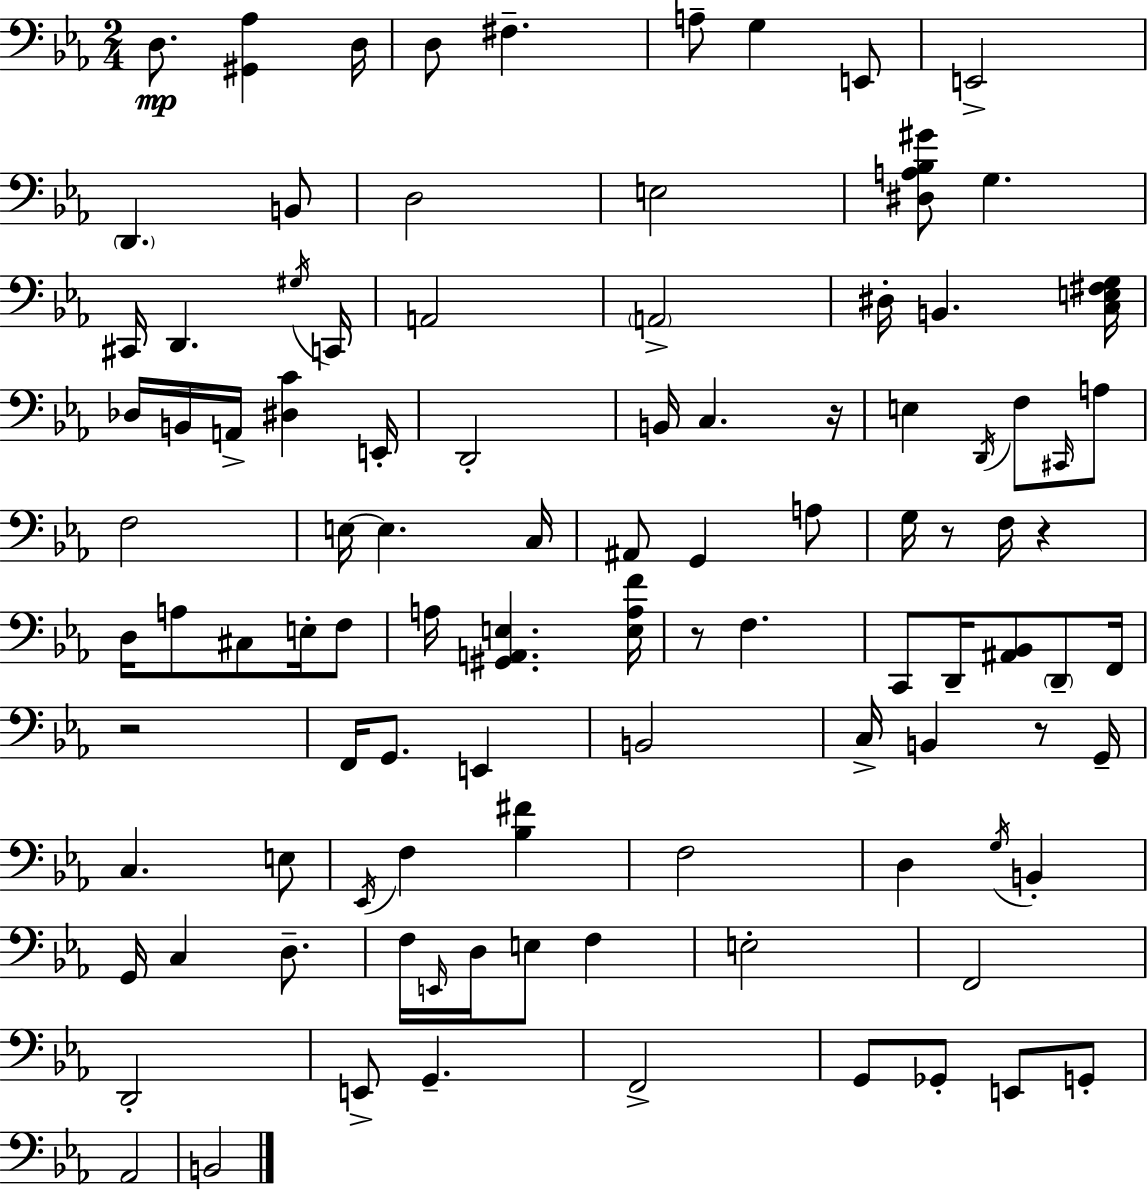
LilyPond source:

{
  \clef bass
  \numericTimeSignature
  \time 2/4
  \key ees \major
  d8.\mp <gis, aes>4 d16 | d8 fis4.-- | a8-- g4 e,8 | e,2-> | \break \parenthesize d,4. b,8 | d2 | e2 | <dis a bes gis'>8 g4. | \break cis,16 d,4. \acciaccatura { gis16 } c,16 | a,2 | \parenthesize a,2-> | dis16-. b,4. <c e fis g>16 | \break des16 b,16 a,16-> <dis c'>4 e,16-. | d,2-. | b,16 c4. r16 | e4 \acciaccatura { d,16 } f8 \grace { cis,16 } a8 | \break f2 | e16~ e4. c16 | ais,8 g,4 a8 | g16 r8 f16 r4 | \break d16 a8 cis8 e16-. f8 | a16 <gis, a, e>4. <e a f'>16 | r8 f4. | c,8 d,16-- <ais, bes,>8 \parenthesize d,8-- f,16 | \break r2 | f,16 g,8. e,4 | b,2 | c16-> b,4 r8 g,16-- | \break c4. e8 | \acciaccatura { ees,16 } f4 <bes fis'>4 | f2 | d4 \acciaccatura { g16 } b,4-. | \break g,16 c4 d8.-- | f16 \grace { e,16 } d16 e8 f4 | e2-. | f,2 | \break d,2-. | e,8-> g,4.-- | f,2-> | g,8 ges,8-. e,8 g,8-. | \break aes,2 | b,2 | \bar "|."
}